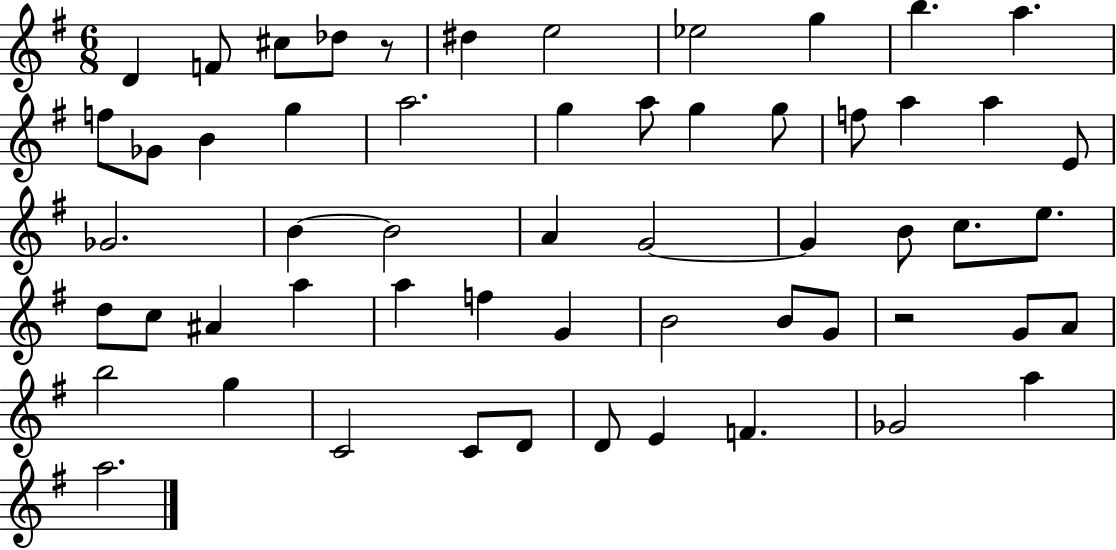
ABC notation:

X:1
T:
M:6/8
L:1/8
K:G
D2 =F ^c _d z | ^d2 e4 | _e4 g2 | b3 a3 |
=f _G B2 =g2 | a6 | g2 a g2 g | =f a2 a2 E |
_G6 | B2- B4 | A2 G4- | G2 B c3/2 e3/2 |
d c ^A2 =a2 | a2 =f2 G2 | B4 B G | z4 G A |
b4 g2 | C4 C D | D E2 =F3 | _G4 a2 |
a6 |]